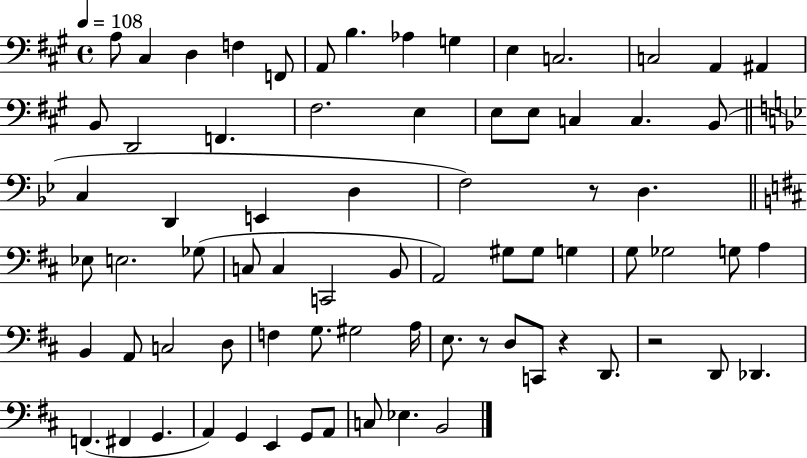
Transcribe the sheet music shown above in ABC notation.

X:1
T:
M:C
L:1/8
Q:1/4=108
K:A clef=bass
A, C,2 D,2 =F,2 =F,, | A,, B,3 _A,2 =G,2 | E,2 =C,6 | =C,4 A,,2 ^A,,2 |
B,, D,,4 =F,,3 | F,6 E,2 | E, E, =C,2 =C,3 (B,, ||
K:Bb clef=bass
C,2 D,,2 =E,,2 D,2 | F,4) z D,3 ||
K:D clef=bass
_E, =E,6 (_G, | =C, =C,2 =C,,4 B,, | A,,4) ^G, ^G, =G,2 | G, _G,4 =G, A,2 |
B,,2 A,, =C,4 D, | =F,2 G,3/2 ^G,4 A,/2 | E,3/2 z D, =C,, z2 D,,3/2 | z4 D,, _D,,3 |
(=F,,3 ^F,,2 G,,3 | A,,2) G,,2 E,,2 G,, A,, | =C, _E,3 B,,4 |]